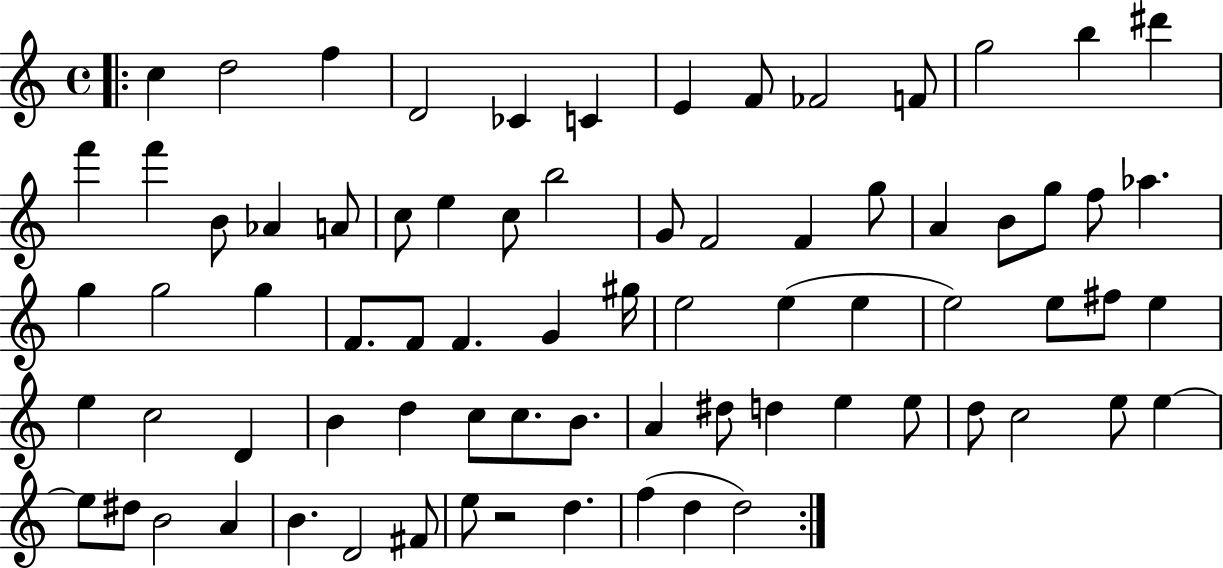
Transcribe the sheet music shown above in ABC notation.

X:1
T:
M:C
L:1/8
K:C
|: c2 d4 f2 | D4 _C2 =C2 | E2 F _F4 =F | g4 b2 ^d'2 |
f'2 f'2 B _A2 =A | c e2 c b4 | G F4 F2 g | A2 B g f _a3 |
g2 g4 g2 | F3/2 F F3 G2 ^g/2 | e4 (e2 e2 | e4) e ^f e2 |
e2 c4 D2 | B2 d2 c c3/2 B3/2 | A2 ^d =d2 e2 e | d c4 e e2- |
e ^d B4 A2 | B3 D4 ^F | e z4 d3 | (f2 d2 d4) :|